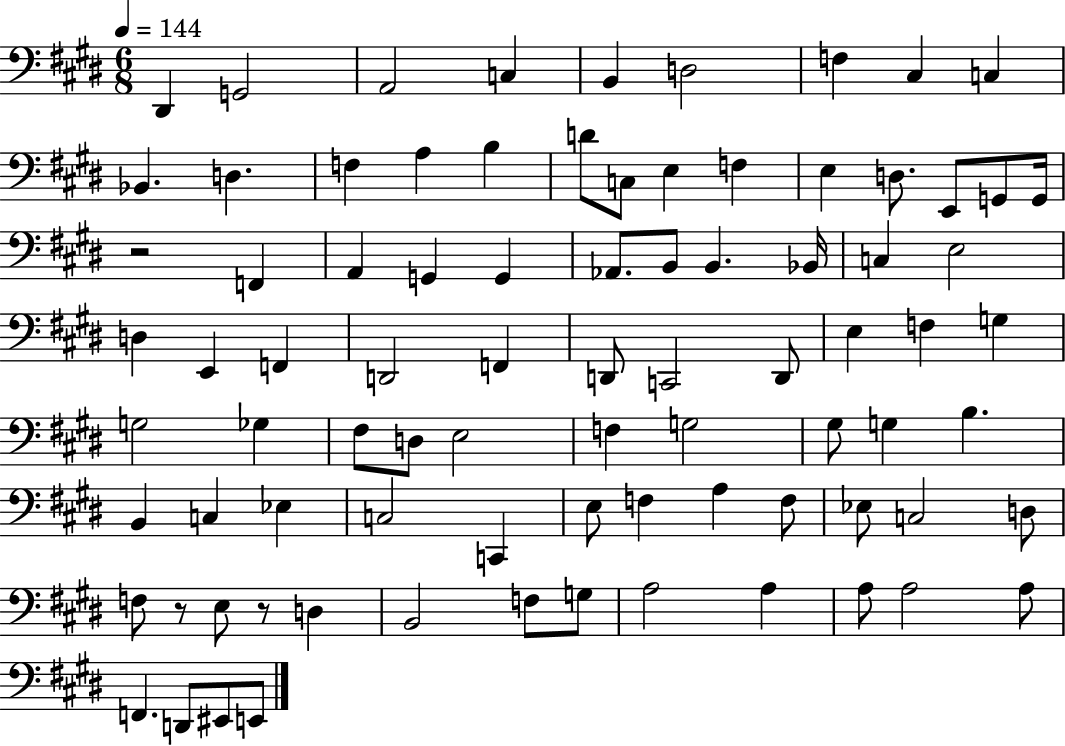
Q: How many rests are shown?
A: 3